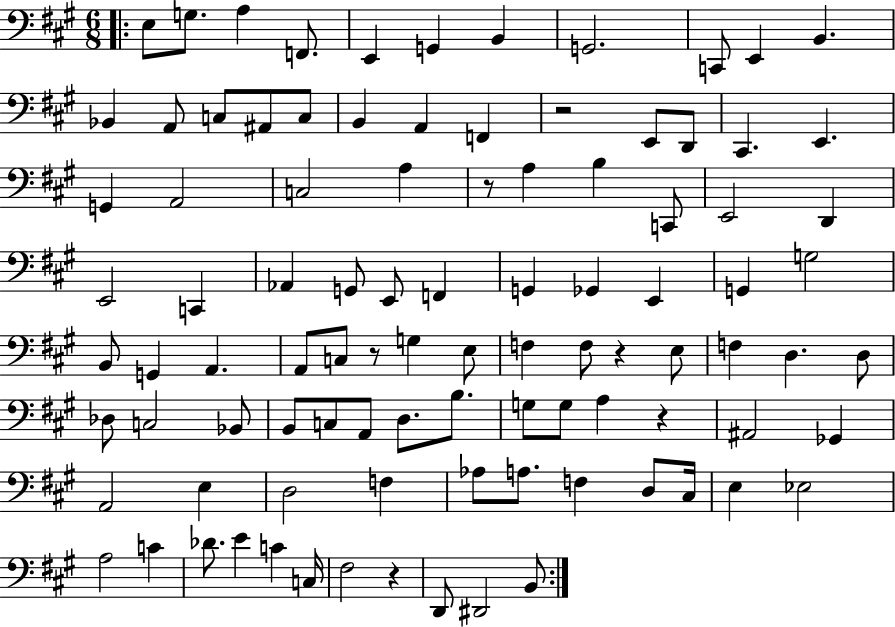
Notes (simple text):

E3/e G3/e. A3/q F2/e. E2/q G2/q B2/q G2/h. C2/e E2/q B2/q. Bb2/q A2/e C3/e A#2/e C3/e B2/q A2/q F2/q R/h E2/e D2/e C#2/q. E2/q. G2/q A2/h C3/h A3/q R/e A3/q B3/q C2/e E2/h D2/q E2/h C2/q Ab2/q G2/e E2/e F2/q G2/q Gb2/q E2/q G2/q G3/h B2/e G2/q A2/q. A2/e C3/e R/e G3/q E3/e F3/q F3/e R/q E3/e F3/q D3/q. D3/e Db3/e C3/h Bb2/e B2/e C3/e A2/e D3/e. B3/e. G3/e G3/e A3/q R/q A#2/h Gb2/q A2/h E3/q D3/h F3/q Ab3/e A3/e. F3/q D3/e C#3/s E3/q Eb3/h A3/h C4/q Db4/e. E4/q C4/q C3/s F#3/h R/q D2/e D#2/h B2/e